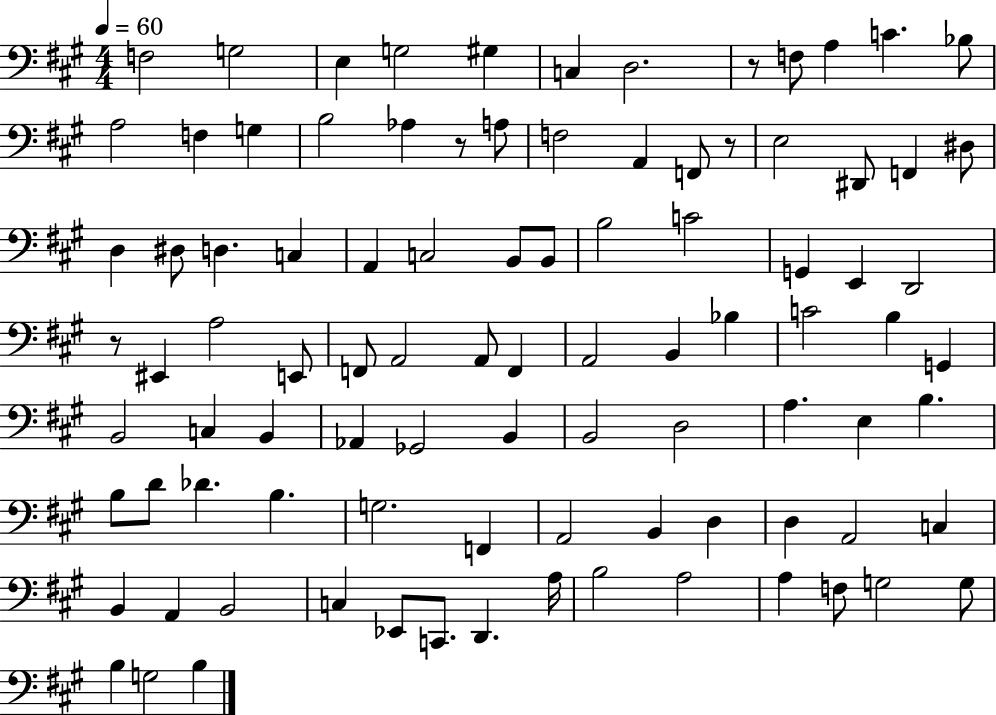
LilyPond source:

{
  \clef bass
  \numericTimeSignature
  \time 4/4
  \key a \major
  \tempo 4 = 60
  f2 g2 | e4 g2 gis4 | c4 d2. | r8 f8 a4 c'4. bes8 | \break a2 f4 g4 | b2 aes4 r8 a8 | f2 a,4 f,8 r8 | e2 dis,8 f,4 dis8 | \break d4 dis8 d4. c4 | a,4 c2 b,8 b,8 | b2 c'2 | g,4 e,4 d,2 | \break r8 eis,4 a2 e,8 | f,8 a,2 a,8 f,4 | a,2 b,4 bes4 | c'2 b4 g,4 | \break b,2 c4 b,4 | aes,4 ges,2 b,4 | b,2 d2 | a4. e4 b4. | \break b8 d'8 des'4. b4. | g2. f,4 | a,2 b,4 d4 | d4 a,2 c4 | \break b,4 a,4 b,2 | c4 ees,8 c,8. d,4. a16 | b2 a2 | a4 f8 g2 g8 | \break b4 g2 b4 | \bar "|."
}